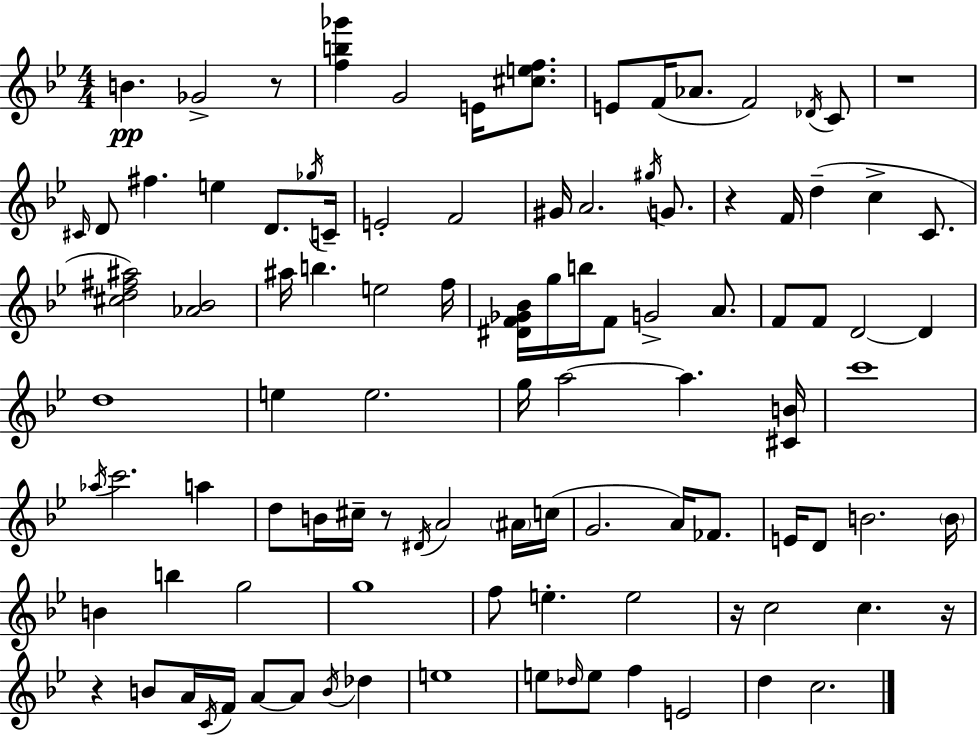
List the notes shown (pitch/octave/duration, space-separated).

B4/q. Gb4/h R/e [F5,B5,Gb6]/q G4/h E4/s [C#5,E5,F5]/e. E4/e F4/s Ab4/e. F4/h {Db4/s} C4/e R/w {C#4/s} D4/e F#5/q. E5/q D4/e. {Gb5/s} C4/s E4/h F4/h G#4/s A4/h. {G#5/s} G4/e. R/q F4/s D5/q C5/q C4/e. [C#5,D5,F#5,A#5]/h [Ab4,Bb4]/h A#5/s B5/q. E5/h F5/s [D#4,F4,Gb4,Bb4]/s G5/s B5/s F4/e G4/h A4/e. F4/e F4/e D4/h D4/q D5/w E5/q E5/h. G5/s A5/h A5/q. [C#4,B4]/s C6/w {Ab5/s} C6/h. A5/q D5/e B4/s C#5/s R/e {D#4/s} A4/h A#4/s C5/s G4/h. A4/s Fb4/e. E4/s D4/e B4/h. B4/s B4/q B5/q G5/h G5/w F5/e E5/q. E5/h R/s C5/h C5/q. R/s R/q B4/e A4/s {C4/s} F4/s A4/e A4/e {B4/s} Db5/q E5/w E5/e {Db5/s} E5/e F5/q E4/h D5/q C5/h.